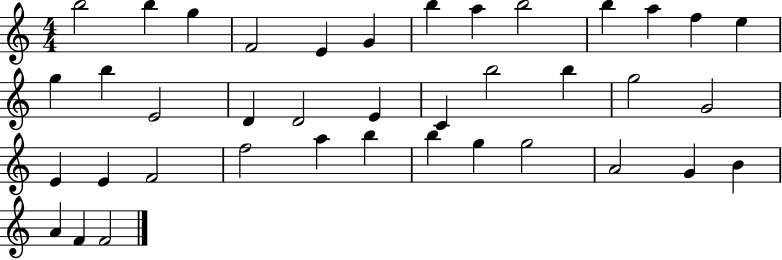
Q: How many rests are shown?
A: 0